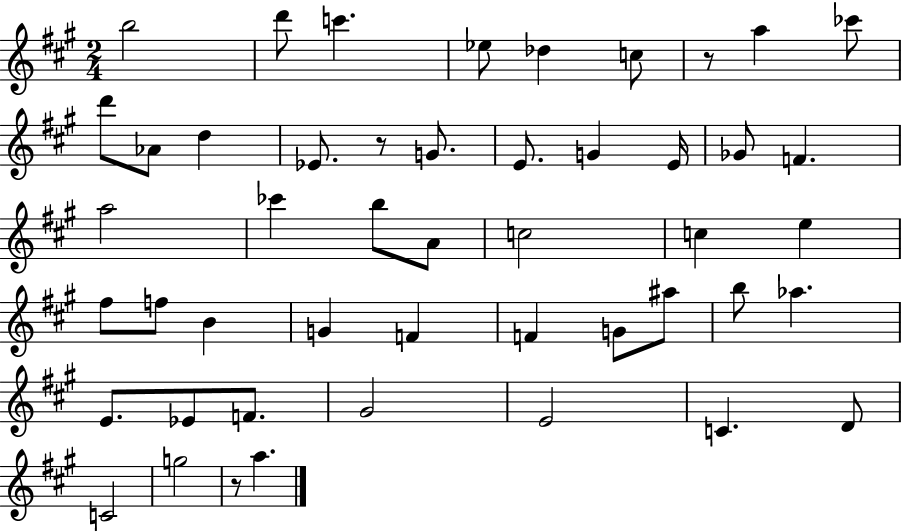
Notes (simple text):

B5/h D6/e C6/q. Eb5/e Db5/q C5/e R/e A5/q Cb6/e D6/e Ab4/e D5/q Eb4/e. R/e G4/e. E4/e. G4/q E4/s Gb4/e F4/q. A5/h Cb6/q B5/e A4/e C5/h C5/q E5/q F#5/e F5/e B4/q G4/q F4/q F4/q G4/e A#5/e B5/e Ab5/q. E4/e. Eb4/e F4/e. G#4/h E4/h C4/q. D4/e C4/h G5/h R/e A5/q.